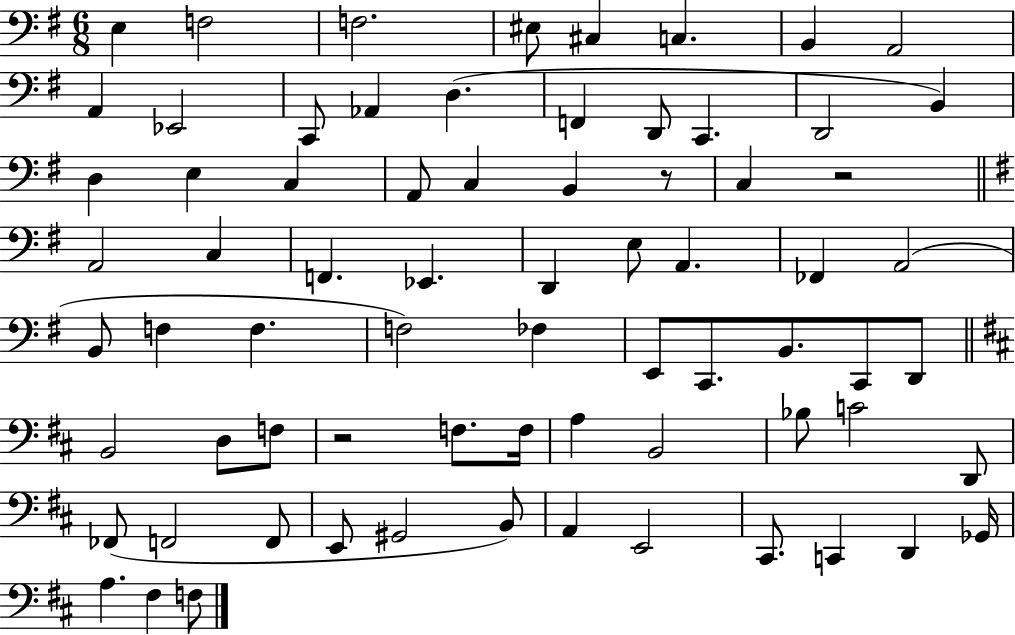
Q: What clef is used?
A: bass